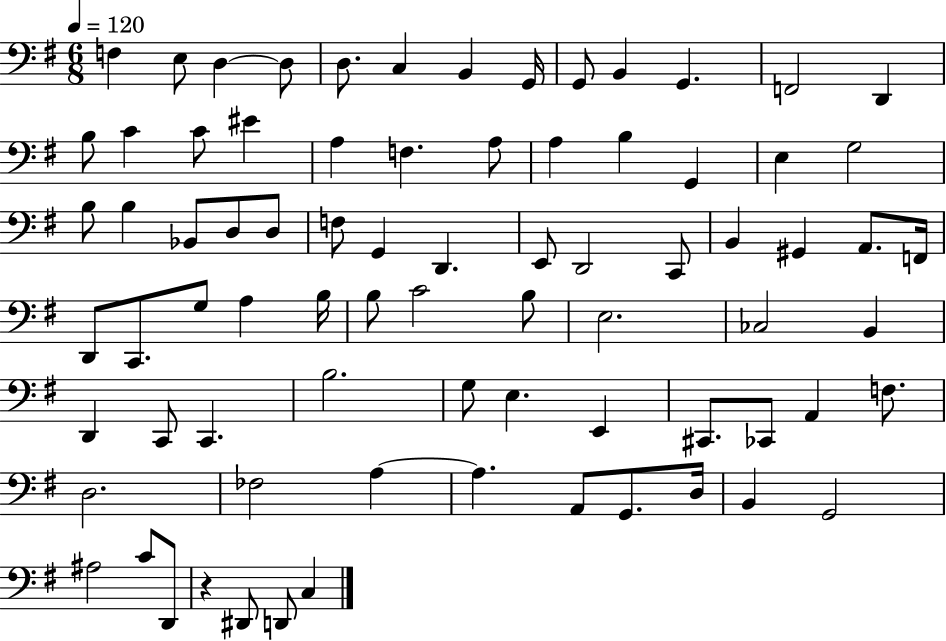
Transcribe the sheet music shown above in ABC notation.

X:1
T:
M:6/8
L:1/8
Q:1/4=120
K:G clef=bass
=F,2 E, D,2- D, | D,3/2 C,2 B,,2 G,,/2 | G,, B,,2 G,,3 | =F,,4 D,,2 |
B, C2 C ^E2 | A,2 =F,3 A, | A,2 B,2 G,,2 | E,2 G,4 |
B, B,2 _B,, D, D, | =F, G,,2 D,,3 | E,, D,,4 C,, | B,,2 ^G,,2 A,,3/2 =F,,/2 |
D,, C,,3/2 G, A,2 B,/2 | B, C4 B, | E,6 | _C,4 B,,2 |
D,,2 C,, C,,3 | B,6 | G, E,3 E,,2 | ^C,,3/2 _C,, A,,2 =F,3/2 |
D,6 | _F,4 A,2- | A,3 A,, G,,3/2 D,/2 | B,,2 G,,4 |
^A,4 C D,, | z2 ^D,, =D,, C,2 |]